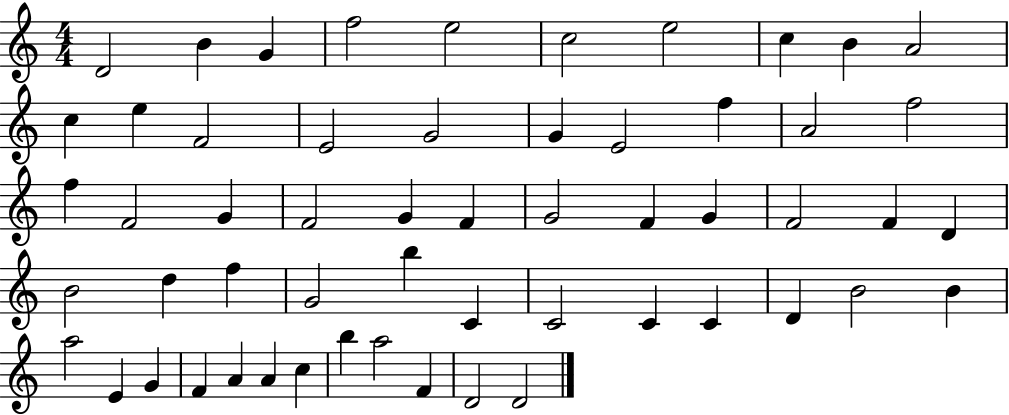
D4/h B4/q G4/q F5/h E5/h C5/h E5/h C5/q B4/q A4/h C5/q E5/q F4/h E4/h G4/h G4/q E4/h F5/q A4/h F5/h F5/q F4/h G4/q F4/h G4/q F4/q G4/h F4/q G4/q F4/h F4/q D4/q B4/h D5/q F5/q G4/h B5/q C4/q C4/h C4/q C4/q D4/q B4/h B4/q A5/h E4/q G4/q F4/q A4/q A4/q C5/q B5/q A5/h F4/q D4/h D4/h